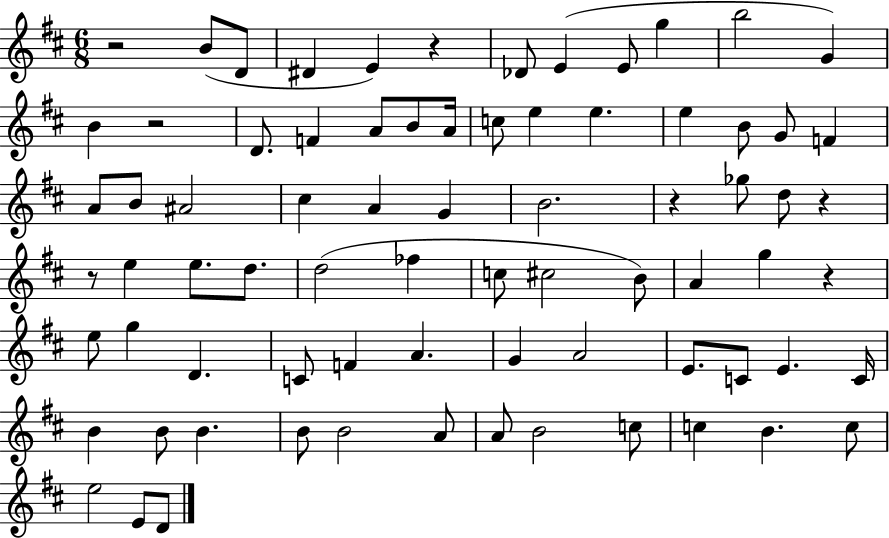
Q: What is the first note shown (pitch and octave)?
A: B4